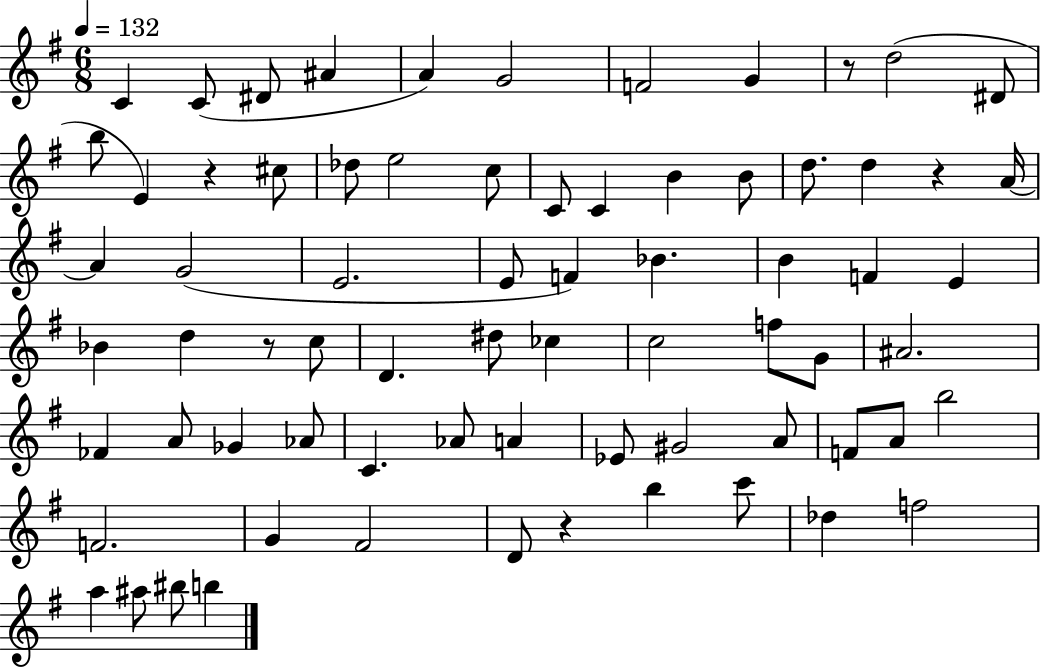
{
  \clef treble
  \numericTimeSignature
  \time 6/8
  \key g \major
  \tempo 4 = 132
  c'4 c'8( dis'8 ais'4 | a'4) g'2 | f'2 g'4 | r8 d''2( dis'8 | \break b''8 e'4) r4 cis''8 | des''8 e''2 c''8 | c'8 c'4 b'4 b'8 | d''8. d''4 r4 a'16~ | \break a'4 g'2( | e'2. | e'8 f'4) bes'4. | b'4 f'4 e'4 | \break bes'4 d''4 r8 c''8 | d'4. dis''8 ces''4 | c''2 f''8 g'8 | ais'2. | \break fes'4 a'8 ges'4 aes'8 | c'4. aes'8 a'4 | ees'8 gis'2 a'8 | f'8 a'8 b''2 | \break f'2. | g'4 fis'2 | d'8 r4 b''4 c'''8 | des''4 f''2 | \break a''4 ais''8 bis''8 b''4 | \bar "|."
}